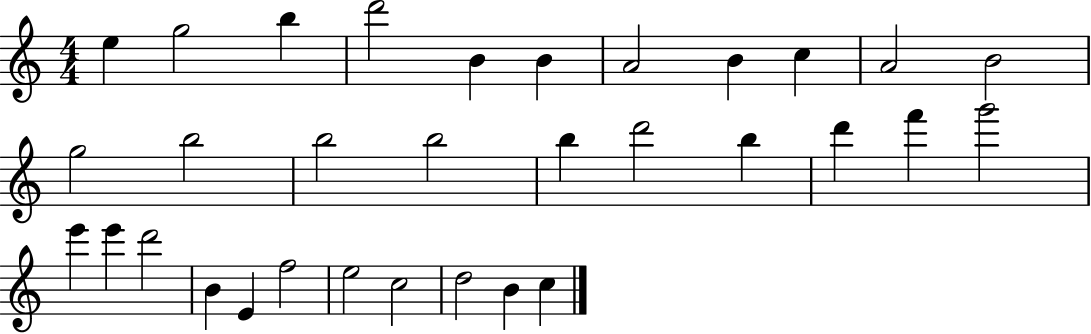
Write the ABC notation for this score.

X:1
T:
M:4/4
L:1/8
K:C
e2 g4 b2 | d'4 B2 B2 | A4 B2 c2 | A4 B4 |
g4 b4 | b4 b4 | b2 d'4 b2 | d'2 f'2 g'4 |
e'2 e'2 d'4 | B2 E2 f4 | e4 c4 | d4 B2 c2 |]